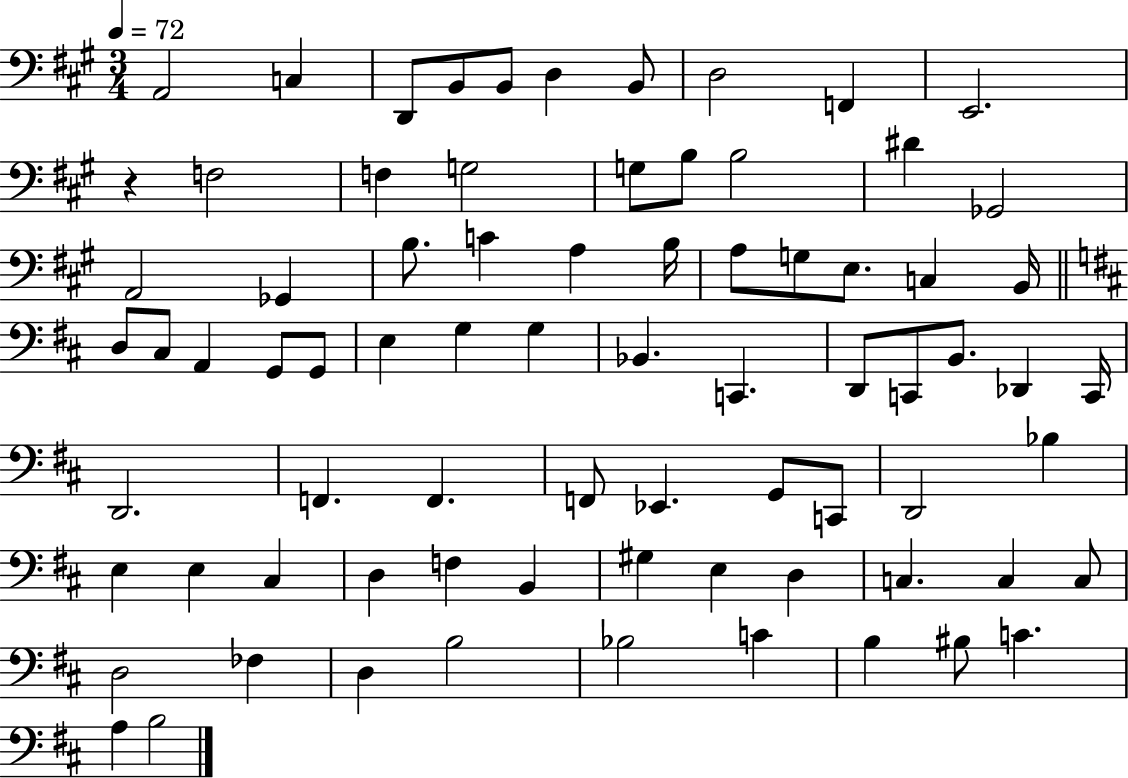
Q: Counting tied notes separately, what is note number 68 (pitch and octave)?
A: D3